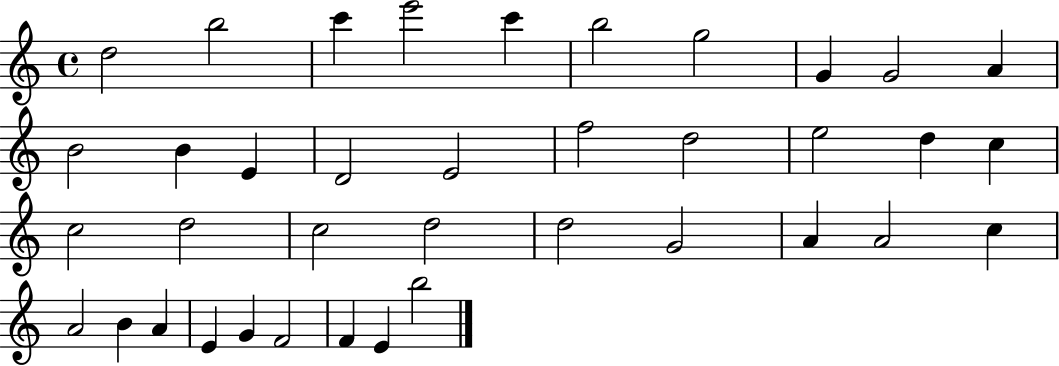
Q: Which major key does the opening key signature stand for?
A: C major